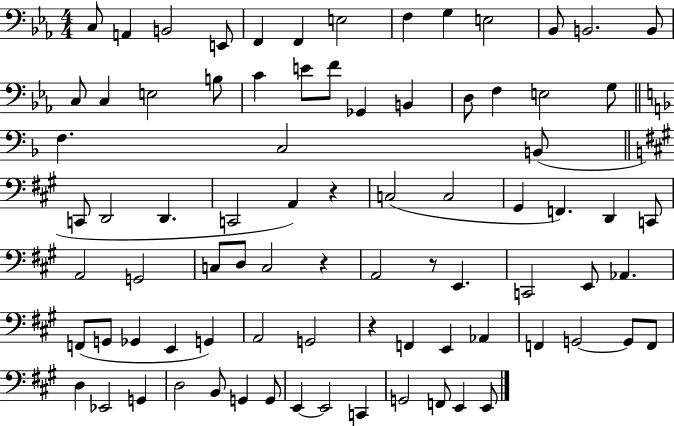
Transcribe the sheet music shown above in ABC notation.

X:1
T:
M:4/4
L:1/8
K:Eb clef=bass
C, =A,,2 =B,,4 =E,, | F,,2 F,,2 =E,4 | F,2 G,2 =E,4 | B,, =B,,6 =B,, |
C, C,2 =E,4 =B, | C2 =E F _G,,2 =B,,2 | D, F,2 =E,4 G, ||
K:F clef=bass
F,3 C,4 (=B,, ||
K:A clef=bass
=C,, D,,4 D,,3 | =C,,4 A,,2) z2 | (=C,4 =C,4 | G,,2 =F,,3) D,,2 =C,, |
A,,4 =G,,4 | =C, D, =C,4 z2 | A,,4 z E,,3 | =C,,4 E,, _A,,3 |
(=F,, =G,, _G,,2 E,,2 =G,,2) | A,,4 =G,,4 | z2 =F,,2 E,,2 _A,,2 | =F,,2 =G,,4- =G,, =F,, |
D,2 _E,,4 =G,,2 | D,4 B,, =G,,2 =G,, | E,,2- E,,4 =C,,2 | =G,,4 =F,, E,,2 E,, |]